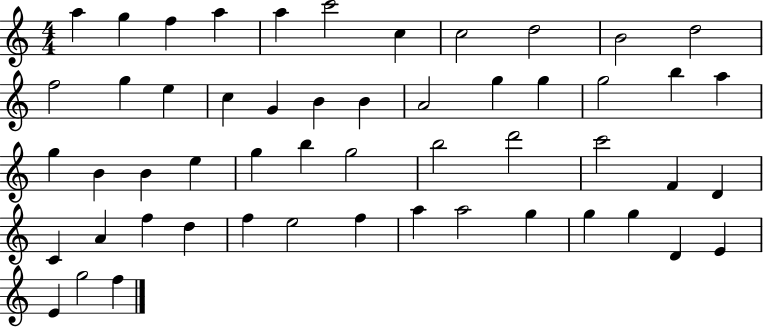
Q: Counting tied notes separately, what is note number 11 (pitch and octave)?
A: D5